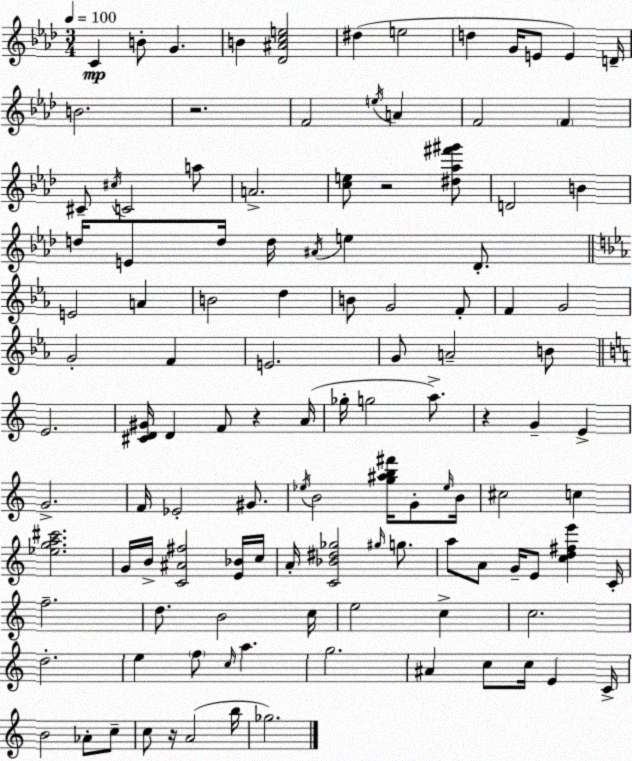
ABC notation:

X:1
T:
M:3/4
L:1/8
Q:1/4=100
K:Fm
!mp!C2 .=B G3 | =B2 [D^Ac=e]4 | (^d2 =e4 | =d2 G/2 =E =E2) !tenuto!=D/2 |
=B6 | z6 | F4 {/=e/2} =A2 | F4 F2 |
!tenuto!^C {/^c/2} =C4 =a | !accent!=A6 | [c=e] z4 [^da^f'^g'] | =D4 =B2 |
=d/2 =E =d/2 =d/2 {/^A/2} =e2 ._D3/2 ||
K:Cm
=E4 =A2 | =B4 d2 | =B G4 .F | F2 G4 |
.G4 F2 | =E6 | G !tenuto!=A4 =B ||
K:C
E6 | [^CD^G]/2 D2 F z2 (A/2 | ._g/2 =g4 !accent!a3/2) | z2 !tenuto!G2 !accent!E2 |
!accent!G6 | F/2 ._E4 ^G3/2 | {/_e/2} B4 [g^ab^f']/2 .G {_e/2} B/2 | ^c4 =c2 |
[_ega^c']6 | G/2 !accent!B/2 [C^A^f]4 [E_B]/2 c/2 | .A/2 [C_B^d_g]4 {^g/2} =g3/2 | a A !tenuto!G/2 E [cd^fe']2 .C/2 |
!tenuto!f6 | d3/2 B4 c/2 | e4 !accent!c2 | c6 |
.d6 | e2 f {c/2} a3 | g6 | ^A2 c c/2 E2 !accent!C/2 |
B4 ._A !tenuto!c | c z/2 (A4 b/2 | _g6) |]